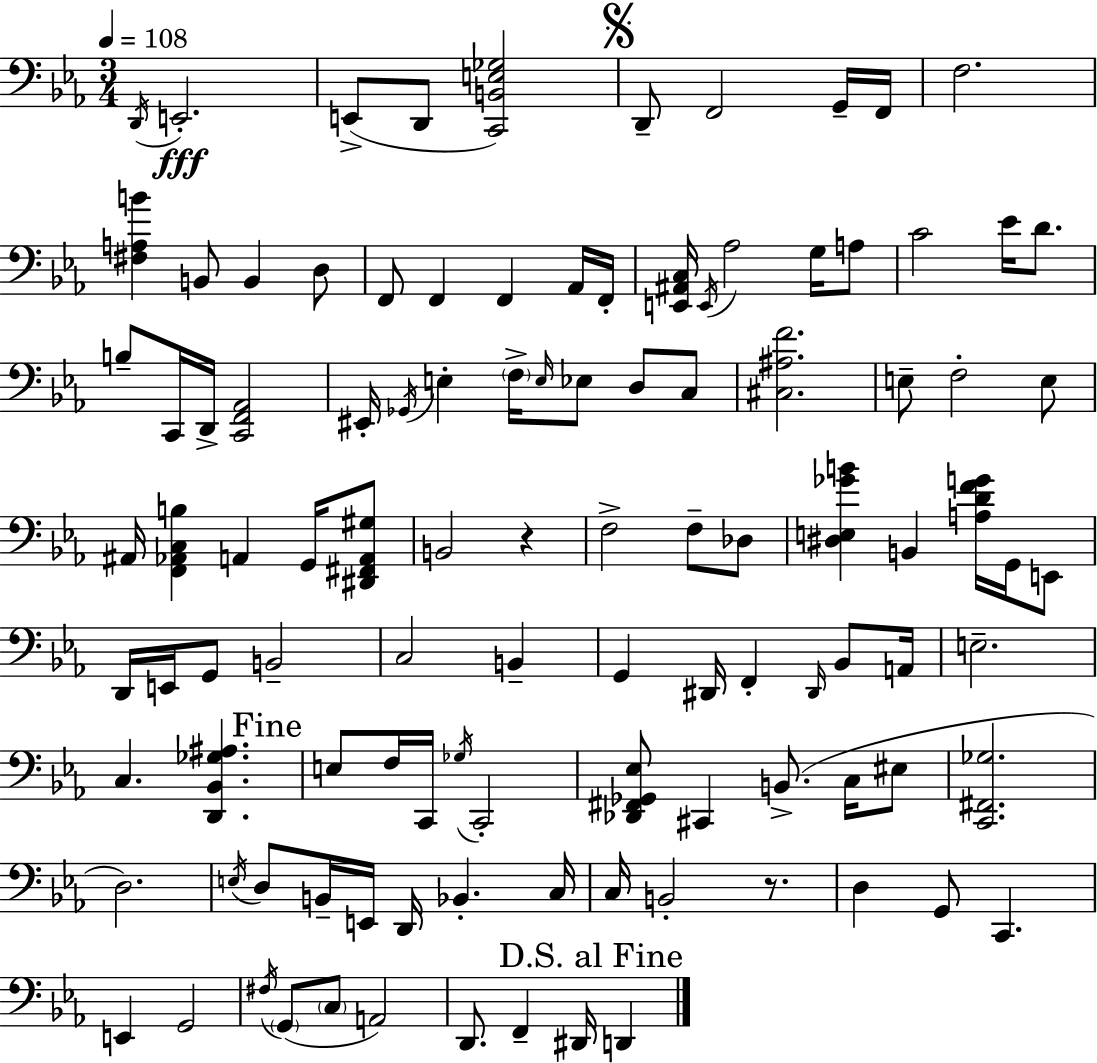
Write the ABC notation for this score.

X:1
T:
M:3/4
L:1/8
Q:1/4=108
K:Eb clef=bass
{/D,,/2} !fff!.=E,,6 | (!accent!=E,, D,, [C,,=B,,=E,_G,]4) !segno!| !tenuto!D,, F,,4 !tenuto!G,,/2 F,,/2 | F,6 |
[^F,=A,=B]2 =B,, =B,,2 D, | F,, F,,2 F,,2 A,,/2 .F,,/2 | [=E,,^A,,C,]/2 {/=E,,/2} _A,4 G,/2 =A, | C4 E/2 D3/2 |
!tenuto!=B, C,,/2 !accent!D,,/2 [C,,F,,A,,]4 | .^E,,/2 {/_G,,/2} .=E,2 !accent!F,/2 {=E,/2} _E, D, C, | [^C,^A,F]6 | !tenuto!=E, .F,4 =E, |
^A,,/2 [F,,_A,,C,=B,]2 =A,,2 G,,/2 [^D,,^F,,=A,,^G,] | =B,,4 z2 | !accent!F,4 !tenuto!F, _D, | [^D,=E,_G=B]2 =B,,2 [=A,=DF=G]/2 =G,,/2 =E,, |
D,,/2 =E,,/2 G,, !tenuto!=B,,4 | C,4 !tenuto!=B,,2 | G,,2 ^D,,/2 .F,,2 {^D,,/2} B,, =A,,/2 | !tenuto!=E,6 |
C,3 [D,,B,,_G,^A,]3 "^Fine"| =E, F,/2 C,,/2 {/_G,/2} .C,,4 | [_D,,^F,,_G,,E,] ^C,,2 (!accent!=B,,3/2 =C,/2 ^E, | [C,,^F,,_G,]6 |
D,6) | {/=E,/2} D, !tenuto!=B,,/2 =E,,/2 D,,/2 ._B,,3 C,/2 | C,/2 .=B,,4 z3/2 | D,2 G,, C,,3 |
=E,,2 G,,4 | {/^F,/2} (G,, C, =A,,4) | D,,3/2 !tenuto!F,,2 ^D,,/2 =D,,2 "^D.S. al Fine"|]